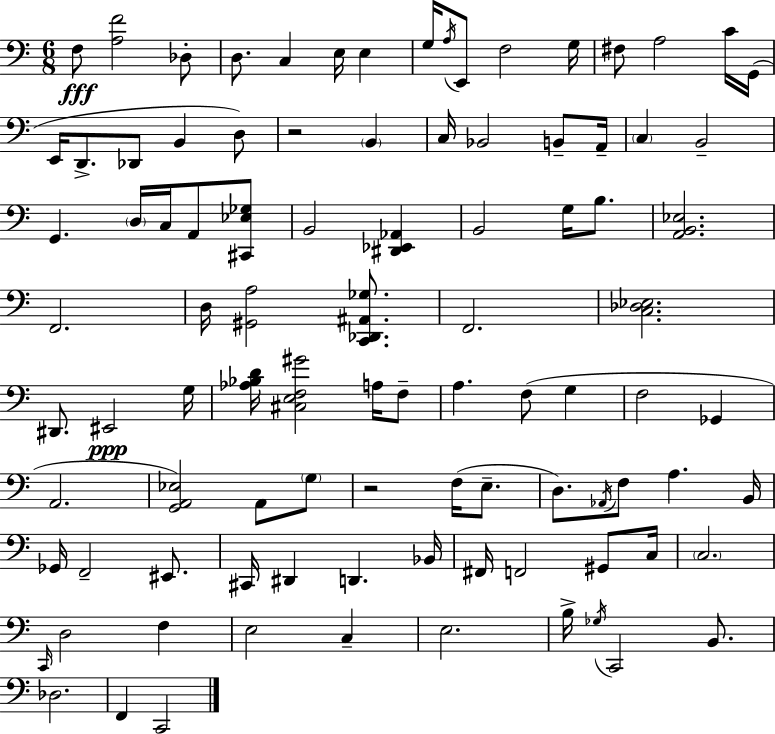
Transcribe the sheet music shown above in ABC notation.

X:1
T:
M:6/8
L:1/8
K:C clef=bass
!fff!F, [A,F]4 ._D, | D,3/2 C,2 E,/2 E,2 | G,/2 {/A,/2} E,, F,4 G,/2 | ^F, A,4 C/2 (G,,/2 |
E,,/2 !accent!D,,3/2 _D,, B,,2 =D,) | z4 B,,2 | C,/2 _B,,4 !tenuto!=B,, !tenuto!A,,/2 | C,2 !tenuto!B,,4 |
G,,3 D,/2 C,/2 A,, [^C,,_E,_G,] | B,,4 [^D,,_E,,_A,,]2 | B,,4 G,/2 B,3/2 | [A,,B,,_E,]6 |
F,,6 | D,/2 [^G,,A,]4 [C,,_D,,^A,,_G,]3/2 | F,,6 | [C,_D,_E,]6 |
^D,,3/2 !ppp!^E,,4 G,/2 | [_A,_B,D]/2 [^C,E,F,^G]4 =A,/2 !tenuto!F, | A,3 (F, G,2 | F,4 _G,,2 |
A,,6 | [G,,A,,_E,]4) A,, G, | z4 (F,/2 !tenuto!E,3/2 | D,3/2) {/_A,,/2} F, =A,3 B,,/2 |
_G,,/2 !tenuto!F,,4 ^E,,3/2 | ^C,,/2 ^D,,2 =D,,3 _B,,/2 | ^F,,/2 =F,,4 ^G,, C,/2 | C,6 |
{C,,/2} D,4 F,2 | E,4 !tenuto!C,2 | E,6 | !accent!B,/2 {/_G,/2} C,,4 B,,3/2 |
_D,6 | F,,2 C,,4 |]